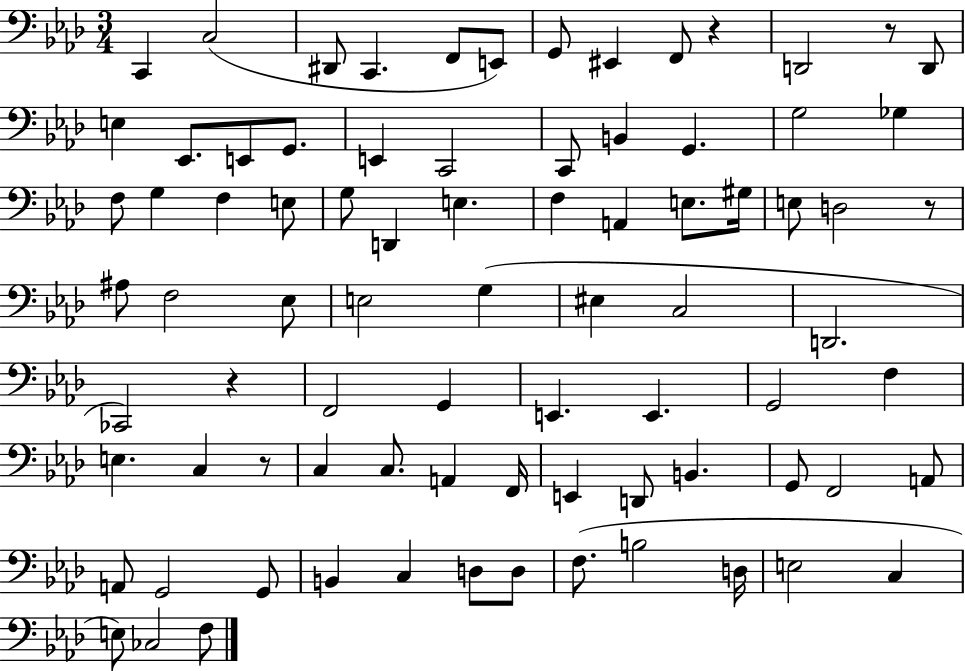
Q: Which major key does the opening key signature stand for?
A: Ab major